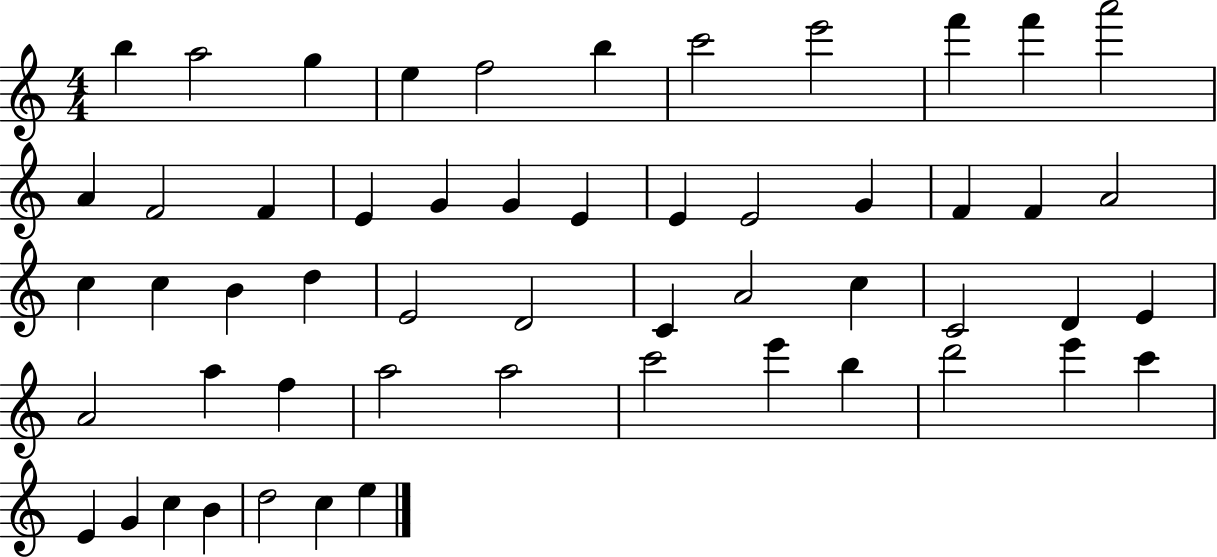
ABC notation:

X:1
T:
M:4/4
L:1/8
K:C
b2 a4 g2 | e2 f4 b2 | c'4 e'4 | f'2 f'2 a'4 |
A2 F4 F2 | E2 G2 G2 E2 | E2 E4 G2 | F2 F2 A4 |
c2 c2 B2 d2 | E4 D4 | C2 A4 c2 | C4 D2 E2 |
A4 a2 f2 | a4 a4 | c'4 e'2 b2 | d'4 e'2 c'2 |
E2 G2 c2 B2 | d4 c2 e2 |]